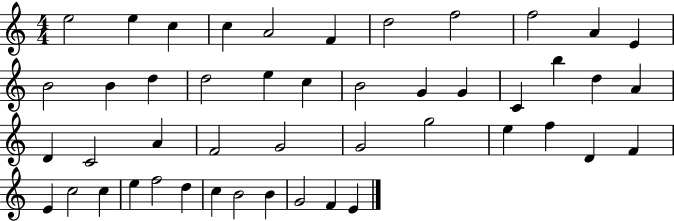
E5/h E5/q C5/q C5/q A4/h F4/q D5/h F5/h F5/h A4/q E4/q B4/h B4/q D5/q D5/h E5/q C5/q B4/h G4/q G4/q C4/q B5/q D5/q A4/q D4/q C4/h A4/q F4/h G4/h G4/h G5/h E5/q F5/q D4/q F4/q E4/q C5/h C5/q E5/q F5/h D5/q C5/q B4/h B4/q G4/h F4/q E4/q